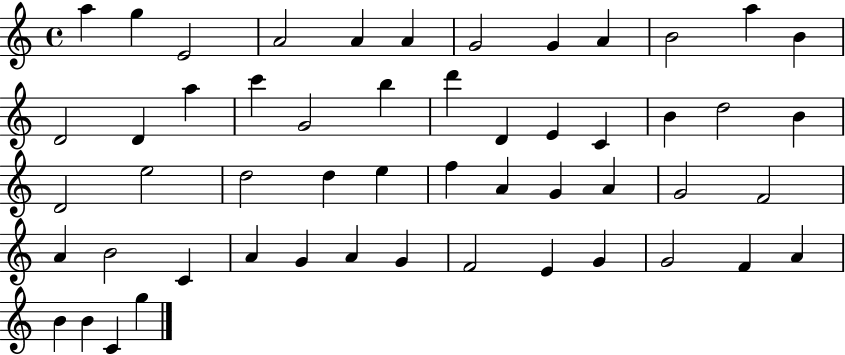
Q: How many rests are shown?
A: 0